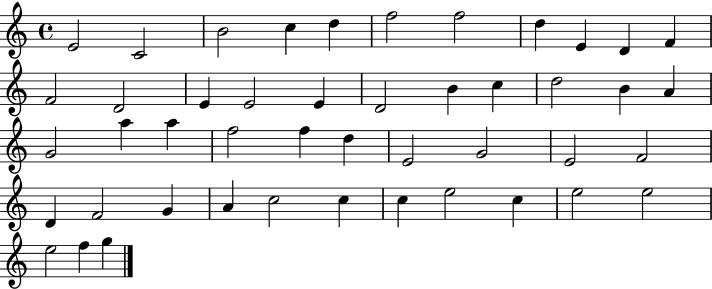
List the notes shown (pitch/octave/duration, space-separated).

E4/h C4/h B4/h C5/q D5/q F5/h F5/h D5/q E4/q D4/q F4/q F4/h D4/h E4/q E4/h E4/q D4/h B4/q C5/q D5/h B4/q A4/q G4/h A5/q A5/q F5/h F5/q D5/q E4/h G4/h E4/h F4/h D4/q F4/h G4/q A4/q C5/h C5/q C5/q E5/h C5/q E5/h E5/h E5/h F5/q G5/q